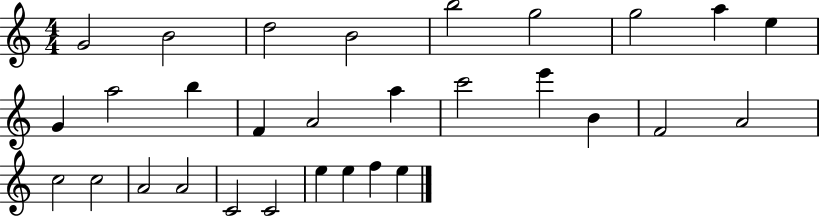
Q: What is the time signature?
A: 4/4